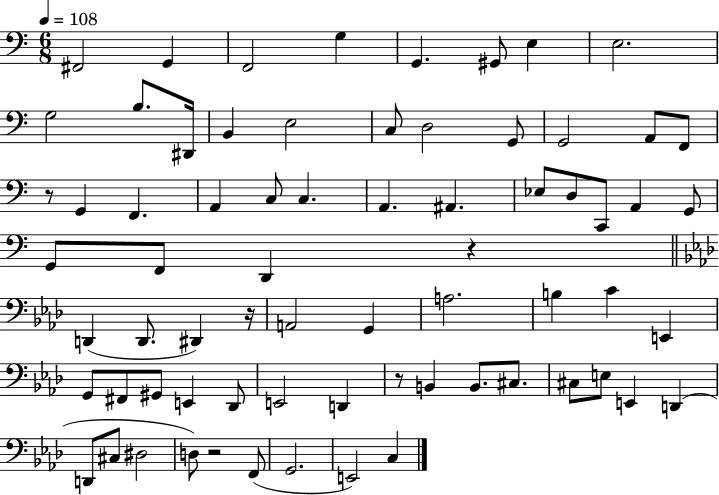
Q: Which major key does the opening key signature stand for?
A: C major